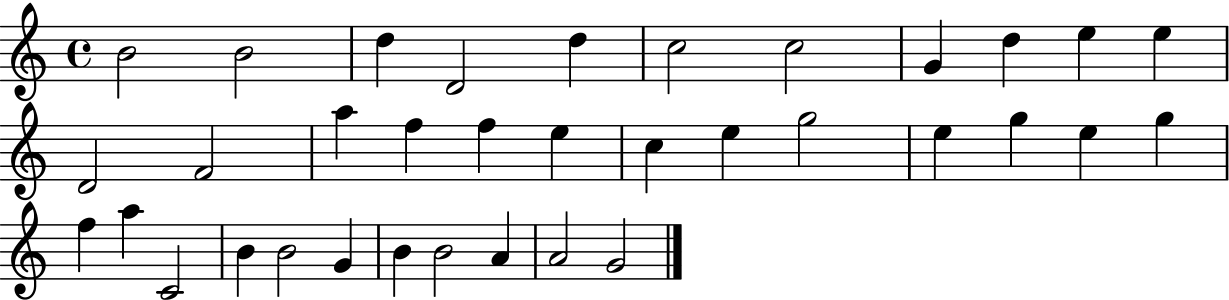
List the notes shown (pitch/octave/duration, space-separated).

B4/h B4/h D5/q D4/h D5/q C5/h C5/h G4/q D5/q E5/q E5/q D4/h F4/h A5/q F5/q F5/q E5/q C5/q E5/q G5/h E5/q G5/q E5/q G5/q F5/q A5/q C4/h B4/q B4/h G4/q B4/q B4/h A4/q A4/h G4/h